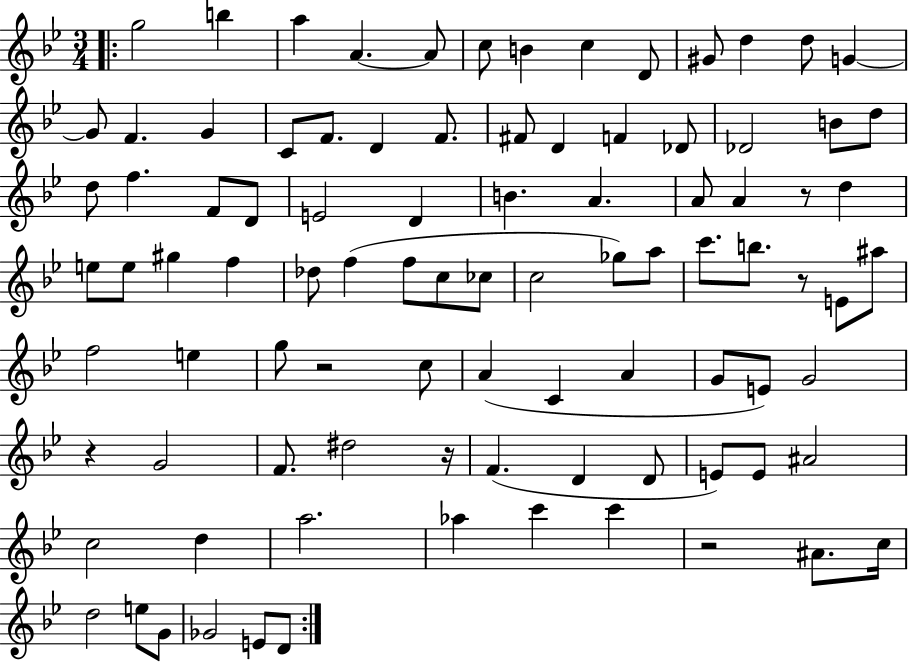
X:1
T:
M:3/4
L:1/8
K:Bb
|: g4 =b2 | a2 A3- A | c =B2 c2 D | ^G d2 d =G2- |
G F3 G2 | C F3/2 D2 F3/2 | ^F D2 =F2 _D | _D4 =B =d |
d f3 F D | =E4 D2 | =B3 A3 | A A2 z d2 |
=e =e ^g2 f2 | _d (f2 f c _c | c4 _g) a | c'3/2 =b3/2 z =E ^a |
f4 =e2 | g z4 c | (A2 C2 A2 | G =E) G4 |
z2 G4 | F3/2 ^d4 z/2 | (F3 D2 D | =E) =E ^A4 |
c4 d2 | a6 | _a2 c'2 c'2 | z4 ^A3/2 c/2 |
d4 =e G | _G4 =E D :|